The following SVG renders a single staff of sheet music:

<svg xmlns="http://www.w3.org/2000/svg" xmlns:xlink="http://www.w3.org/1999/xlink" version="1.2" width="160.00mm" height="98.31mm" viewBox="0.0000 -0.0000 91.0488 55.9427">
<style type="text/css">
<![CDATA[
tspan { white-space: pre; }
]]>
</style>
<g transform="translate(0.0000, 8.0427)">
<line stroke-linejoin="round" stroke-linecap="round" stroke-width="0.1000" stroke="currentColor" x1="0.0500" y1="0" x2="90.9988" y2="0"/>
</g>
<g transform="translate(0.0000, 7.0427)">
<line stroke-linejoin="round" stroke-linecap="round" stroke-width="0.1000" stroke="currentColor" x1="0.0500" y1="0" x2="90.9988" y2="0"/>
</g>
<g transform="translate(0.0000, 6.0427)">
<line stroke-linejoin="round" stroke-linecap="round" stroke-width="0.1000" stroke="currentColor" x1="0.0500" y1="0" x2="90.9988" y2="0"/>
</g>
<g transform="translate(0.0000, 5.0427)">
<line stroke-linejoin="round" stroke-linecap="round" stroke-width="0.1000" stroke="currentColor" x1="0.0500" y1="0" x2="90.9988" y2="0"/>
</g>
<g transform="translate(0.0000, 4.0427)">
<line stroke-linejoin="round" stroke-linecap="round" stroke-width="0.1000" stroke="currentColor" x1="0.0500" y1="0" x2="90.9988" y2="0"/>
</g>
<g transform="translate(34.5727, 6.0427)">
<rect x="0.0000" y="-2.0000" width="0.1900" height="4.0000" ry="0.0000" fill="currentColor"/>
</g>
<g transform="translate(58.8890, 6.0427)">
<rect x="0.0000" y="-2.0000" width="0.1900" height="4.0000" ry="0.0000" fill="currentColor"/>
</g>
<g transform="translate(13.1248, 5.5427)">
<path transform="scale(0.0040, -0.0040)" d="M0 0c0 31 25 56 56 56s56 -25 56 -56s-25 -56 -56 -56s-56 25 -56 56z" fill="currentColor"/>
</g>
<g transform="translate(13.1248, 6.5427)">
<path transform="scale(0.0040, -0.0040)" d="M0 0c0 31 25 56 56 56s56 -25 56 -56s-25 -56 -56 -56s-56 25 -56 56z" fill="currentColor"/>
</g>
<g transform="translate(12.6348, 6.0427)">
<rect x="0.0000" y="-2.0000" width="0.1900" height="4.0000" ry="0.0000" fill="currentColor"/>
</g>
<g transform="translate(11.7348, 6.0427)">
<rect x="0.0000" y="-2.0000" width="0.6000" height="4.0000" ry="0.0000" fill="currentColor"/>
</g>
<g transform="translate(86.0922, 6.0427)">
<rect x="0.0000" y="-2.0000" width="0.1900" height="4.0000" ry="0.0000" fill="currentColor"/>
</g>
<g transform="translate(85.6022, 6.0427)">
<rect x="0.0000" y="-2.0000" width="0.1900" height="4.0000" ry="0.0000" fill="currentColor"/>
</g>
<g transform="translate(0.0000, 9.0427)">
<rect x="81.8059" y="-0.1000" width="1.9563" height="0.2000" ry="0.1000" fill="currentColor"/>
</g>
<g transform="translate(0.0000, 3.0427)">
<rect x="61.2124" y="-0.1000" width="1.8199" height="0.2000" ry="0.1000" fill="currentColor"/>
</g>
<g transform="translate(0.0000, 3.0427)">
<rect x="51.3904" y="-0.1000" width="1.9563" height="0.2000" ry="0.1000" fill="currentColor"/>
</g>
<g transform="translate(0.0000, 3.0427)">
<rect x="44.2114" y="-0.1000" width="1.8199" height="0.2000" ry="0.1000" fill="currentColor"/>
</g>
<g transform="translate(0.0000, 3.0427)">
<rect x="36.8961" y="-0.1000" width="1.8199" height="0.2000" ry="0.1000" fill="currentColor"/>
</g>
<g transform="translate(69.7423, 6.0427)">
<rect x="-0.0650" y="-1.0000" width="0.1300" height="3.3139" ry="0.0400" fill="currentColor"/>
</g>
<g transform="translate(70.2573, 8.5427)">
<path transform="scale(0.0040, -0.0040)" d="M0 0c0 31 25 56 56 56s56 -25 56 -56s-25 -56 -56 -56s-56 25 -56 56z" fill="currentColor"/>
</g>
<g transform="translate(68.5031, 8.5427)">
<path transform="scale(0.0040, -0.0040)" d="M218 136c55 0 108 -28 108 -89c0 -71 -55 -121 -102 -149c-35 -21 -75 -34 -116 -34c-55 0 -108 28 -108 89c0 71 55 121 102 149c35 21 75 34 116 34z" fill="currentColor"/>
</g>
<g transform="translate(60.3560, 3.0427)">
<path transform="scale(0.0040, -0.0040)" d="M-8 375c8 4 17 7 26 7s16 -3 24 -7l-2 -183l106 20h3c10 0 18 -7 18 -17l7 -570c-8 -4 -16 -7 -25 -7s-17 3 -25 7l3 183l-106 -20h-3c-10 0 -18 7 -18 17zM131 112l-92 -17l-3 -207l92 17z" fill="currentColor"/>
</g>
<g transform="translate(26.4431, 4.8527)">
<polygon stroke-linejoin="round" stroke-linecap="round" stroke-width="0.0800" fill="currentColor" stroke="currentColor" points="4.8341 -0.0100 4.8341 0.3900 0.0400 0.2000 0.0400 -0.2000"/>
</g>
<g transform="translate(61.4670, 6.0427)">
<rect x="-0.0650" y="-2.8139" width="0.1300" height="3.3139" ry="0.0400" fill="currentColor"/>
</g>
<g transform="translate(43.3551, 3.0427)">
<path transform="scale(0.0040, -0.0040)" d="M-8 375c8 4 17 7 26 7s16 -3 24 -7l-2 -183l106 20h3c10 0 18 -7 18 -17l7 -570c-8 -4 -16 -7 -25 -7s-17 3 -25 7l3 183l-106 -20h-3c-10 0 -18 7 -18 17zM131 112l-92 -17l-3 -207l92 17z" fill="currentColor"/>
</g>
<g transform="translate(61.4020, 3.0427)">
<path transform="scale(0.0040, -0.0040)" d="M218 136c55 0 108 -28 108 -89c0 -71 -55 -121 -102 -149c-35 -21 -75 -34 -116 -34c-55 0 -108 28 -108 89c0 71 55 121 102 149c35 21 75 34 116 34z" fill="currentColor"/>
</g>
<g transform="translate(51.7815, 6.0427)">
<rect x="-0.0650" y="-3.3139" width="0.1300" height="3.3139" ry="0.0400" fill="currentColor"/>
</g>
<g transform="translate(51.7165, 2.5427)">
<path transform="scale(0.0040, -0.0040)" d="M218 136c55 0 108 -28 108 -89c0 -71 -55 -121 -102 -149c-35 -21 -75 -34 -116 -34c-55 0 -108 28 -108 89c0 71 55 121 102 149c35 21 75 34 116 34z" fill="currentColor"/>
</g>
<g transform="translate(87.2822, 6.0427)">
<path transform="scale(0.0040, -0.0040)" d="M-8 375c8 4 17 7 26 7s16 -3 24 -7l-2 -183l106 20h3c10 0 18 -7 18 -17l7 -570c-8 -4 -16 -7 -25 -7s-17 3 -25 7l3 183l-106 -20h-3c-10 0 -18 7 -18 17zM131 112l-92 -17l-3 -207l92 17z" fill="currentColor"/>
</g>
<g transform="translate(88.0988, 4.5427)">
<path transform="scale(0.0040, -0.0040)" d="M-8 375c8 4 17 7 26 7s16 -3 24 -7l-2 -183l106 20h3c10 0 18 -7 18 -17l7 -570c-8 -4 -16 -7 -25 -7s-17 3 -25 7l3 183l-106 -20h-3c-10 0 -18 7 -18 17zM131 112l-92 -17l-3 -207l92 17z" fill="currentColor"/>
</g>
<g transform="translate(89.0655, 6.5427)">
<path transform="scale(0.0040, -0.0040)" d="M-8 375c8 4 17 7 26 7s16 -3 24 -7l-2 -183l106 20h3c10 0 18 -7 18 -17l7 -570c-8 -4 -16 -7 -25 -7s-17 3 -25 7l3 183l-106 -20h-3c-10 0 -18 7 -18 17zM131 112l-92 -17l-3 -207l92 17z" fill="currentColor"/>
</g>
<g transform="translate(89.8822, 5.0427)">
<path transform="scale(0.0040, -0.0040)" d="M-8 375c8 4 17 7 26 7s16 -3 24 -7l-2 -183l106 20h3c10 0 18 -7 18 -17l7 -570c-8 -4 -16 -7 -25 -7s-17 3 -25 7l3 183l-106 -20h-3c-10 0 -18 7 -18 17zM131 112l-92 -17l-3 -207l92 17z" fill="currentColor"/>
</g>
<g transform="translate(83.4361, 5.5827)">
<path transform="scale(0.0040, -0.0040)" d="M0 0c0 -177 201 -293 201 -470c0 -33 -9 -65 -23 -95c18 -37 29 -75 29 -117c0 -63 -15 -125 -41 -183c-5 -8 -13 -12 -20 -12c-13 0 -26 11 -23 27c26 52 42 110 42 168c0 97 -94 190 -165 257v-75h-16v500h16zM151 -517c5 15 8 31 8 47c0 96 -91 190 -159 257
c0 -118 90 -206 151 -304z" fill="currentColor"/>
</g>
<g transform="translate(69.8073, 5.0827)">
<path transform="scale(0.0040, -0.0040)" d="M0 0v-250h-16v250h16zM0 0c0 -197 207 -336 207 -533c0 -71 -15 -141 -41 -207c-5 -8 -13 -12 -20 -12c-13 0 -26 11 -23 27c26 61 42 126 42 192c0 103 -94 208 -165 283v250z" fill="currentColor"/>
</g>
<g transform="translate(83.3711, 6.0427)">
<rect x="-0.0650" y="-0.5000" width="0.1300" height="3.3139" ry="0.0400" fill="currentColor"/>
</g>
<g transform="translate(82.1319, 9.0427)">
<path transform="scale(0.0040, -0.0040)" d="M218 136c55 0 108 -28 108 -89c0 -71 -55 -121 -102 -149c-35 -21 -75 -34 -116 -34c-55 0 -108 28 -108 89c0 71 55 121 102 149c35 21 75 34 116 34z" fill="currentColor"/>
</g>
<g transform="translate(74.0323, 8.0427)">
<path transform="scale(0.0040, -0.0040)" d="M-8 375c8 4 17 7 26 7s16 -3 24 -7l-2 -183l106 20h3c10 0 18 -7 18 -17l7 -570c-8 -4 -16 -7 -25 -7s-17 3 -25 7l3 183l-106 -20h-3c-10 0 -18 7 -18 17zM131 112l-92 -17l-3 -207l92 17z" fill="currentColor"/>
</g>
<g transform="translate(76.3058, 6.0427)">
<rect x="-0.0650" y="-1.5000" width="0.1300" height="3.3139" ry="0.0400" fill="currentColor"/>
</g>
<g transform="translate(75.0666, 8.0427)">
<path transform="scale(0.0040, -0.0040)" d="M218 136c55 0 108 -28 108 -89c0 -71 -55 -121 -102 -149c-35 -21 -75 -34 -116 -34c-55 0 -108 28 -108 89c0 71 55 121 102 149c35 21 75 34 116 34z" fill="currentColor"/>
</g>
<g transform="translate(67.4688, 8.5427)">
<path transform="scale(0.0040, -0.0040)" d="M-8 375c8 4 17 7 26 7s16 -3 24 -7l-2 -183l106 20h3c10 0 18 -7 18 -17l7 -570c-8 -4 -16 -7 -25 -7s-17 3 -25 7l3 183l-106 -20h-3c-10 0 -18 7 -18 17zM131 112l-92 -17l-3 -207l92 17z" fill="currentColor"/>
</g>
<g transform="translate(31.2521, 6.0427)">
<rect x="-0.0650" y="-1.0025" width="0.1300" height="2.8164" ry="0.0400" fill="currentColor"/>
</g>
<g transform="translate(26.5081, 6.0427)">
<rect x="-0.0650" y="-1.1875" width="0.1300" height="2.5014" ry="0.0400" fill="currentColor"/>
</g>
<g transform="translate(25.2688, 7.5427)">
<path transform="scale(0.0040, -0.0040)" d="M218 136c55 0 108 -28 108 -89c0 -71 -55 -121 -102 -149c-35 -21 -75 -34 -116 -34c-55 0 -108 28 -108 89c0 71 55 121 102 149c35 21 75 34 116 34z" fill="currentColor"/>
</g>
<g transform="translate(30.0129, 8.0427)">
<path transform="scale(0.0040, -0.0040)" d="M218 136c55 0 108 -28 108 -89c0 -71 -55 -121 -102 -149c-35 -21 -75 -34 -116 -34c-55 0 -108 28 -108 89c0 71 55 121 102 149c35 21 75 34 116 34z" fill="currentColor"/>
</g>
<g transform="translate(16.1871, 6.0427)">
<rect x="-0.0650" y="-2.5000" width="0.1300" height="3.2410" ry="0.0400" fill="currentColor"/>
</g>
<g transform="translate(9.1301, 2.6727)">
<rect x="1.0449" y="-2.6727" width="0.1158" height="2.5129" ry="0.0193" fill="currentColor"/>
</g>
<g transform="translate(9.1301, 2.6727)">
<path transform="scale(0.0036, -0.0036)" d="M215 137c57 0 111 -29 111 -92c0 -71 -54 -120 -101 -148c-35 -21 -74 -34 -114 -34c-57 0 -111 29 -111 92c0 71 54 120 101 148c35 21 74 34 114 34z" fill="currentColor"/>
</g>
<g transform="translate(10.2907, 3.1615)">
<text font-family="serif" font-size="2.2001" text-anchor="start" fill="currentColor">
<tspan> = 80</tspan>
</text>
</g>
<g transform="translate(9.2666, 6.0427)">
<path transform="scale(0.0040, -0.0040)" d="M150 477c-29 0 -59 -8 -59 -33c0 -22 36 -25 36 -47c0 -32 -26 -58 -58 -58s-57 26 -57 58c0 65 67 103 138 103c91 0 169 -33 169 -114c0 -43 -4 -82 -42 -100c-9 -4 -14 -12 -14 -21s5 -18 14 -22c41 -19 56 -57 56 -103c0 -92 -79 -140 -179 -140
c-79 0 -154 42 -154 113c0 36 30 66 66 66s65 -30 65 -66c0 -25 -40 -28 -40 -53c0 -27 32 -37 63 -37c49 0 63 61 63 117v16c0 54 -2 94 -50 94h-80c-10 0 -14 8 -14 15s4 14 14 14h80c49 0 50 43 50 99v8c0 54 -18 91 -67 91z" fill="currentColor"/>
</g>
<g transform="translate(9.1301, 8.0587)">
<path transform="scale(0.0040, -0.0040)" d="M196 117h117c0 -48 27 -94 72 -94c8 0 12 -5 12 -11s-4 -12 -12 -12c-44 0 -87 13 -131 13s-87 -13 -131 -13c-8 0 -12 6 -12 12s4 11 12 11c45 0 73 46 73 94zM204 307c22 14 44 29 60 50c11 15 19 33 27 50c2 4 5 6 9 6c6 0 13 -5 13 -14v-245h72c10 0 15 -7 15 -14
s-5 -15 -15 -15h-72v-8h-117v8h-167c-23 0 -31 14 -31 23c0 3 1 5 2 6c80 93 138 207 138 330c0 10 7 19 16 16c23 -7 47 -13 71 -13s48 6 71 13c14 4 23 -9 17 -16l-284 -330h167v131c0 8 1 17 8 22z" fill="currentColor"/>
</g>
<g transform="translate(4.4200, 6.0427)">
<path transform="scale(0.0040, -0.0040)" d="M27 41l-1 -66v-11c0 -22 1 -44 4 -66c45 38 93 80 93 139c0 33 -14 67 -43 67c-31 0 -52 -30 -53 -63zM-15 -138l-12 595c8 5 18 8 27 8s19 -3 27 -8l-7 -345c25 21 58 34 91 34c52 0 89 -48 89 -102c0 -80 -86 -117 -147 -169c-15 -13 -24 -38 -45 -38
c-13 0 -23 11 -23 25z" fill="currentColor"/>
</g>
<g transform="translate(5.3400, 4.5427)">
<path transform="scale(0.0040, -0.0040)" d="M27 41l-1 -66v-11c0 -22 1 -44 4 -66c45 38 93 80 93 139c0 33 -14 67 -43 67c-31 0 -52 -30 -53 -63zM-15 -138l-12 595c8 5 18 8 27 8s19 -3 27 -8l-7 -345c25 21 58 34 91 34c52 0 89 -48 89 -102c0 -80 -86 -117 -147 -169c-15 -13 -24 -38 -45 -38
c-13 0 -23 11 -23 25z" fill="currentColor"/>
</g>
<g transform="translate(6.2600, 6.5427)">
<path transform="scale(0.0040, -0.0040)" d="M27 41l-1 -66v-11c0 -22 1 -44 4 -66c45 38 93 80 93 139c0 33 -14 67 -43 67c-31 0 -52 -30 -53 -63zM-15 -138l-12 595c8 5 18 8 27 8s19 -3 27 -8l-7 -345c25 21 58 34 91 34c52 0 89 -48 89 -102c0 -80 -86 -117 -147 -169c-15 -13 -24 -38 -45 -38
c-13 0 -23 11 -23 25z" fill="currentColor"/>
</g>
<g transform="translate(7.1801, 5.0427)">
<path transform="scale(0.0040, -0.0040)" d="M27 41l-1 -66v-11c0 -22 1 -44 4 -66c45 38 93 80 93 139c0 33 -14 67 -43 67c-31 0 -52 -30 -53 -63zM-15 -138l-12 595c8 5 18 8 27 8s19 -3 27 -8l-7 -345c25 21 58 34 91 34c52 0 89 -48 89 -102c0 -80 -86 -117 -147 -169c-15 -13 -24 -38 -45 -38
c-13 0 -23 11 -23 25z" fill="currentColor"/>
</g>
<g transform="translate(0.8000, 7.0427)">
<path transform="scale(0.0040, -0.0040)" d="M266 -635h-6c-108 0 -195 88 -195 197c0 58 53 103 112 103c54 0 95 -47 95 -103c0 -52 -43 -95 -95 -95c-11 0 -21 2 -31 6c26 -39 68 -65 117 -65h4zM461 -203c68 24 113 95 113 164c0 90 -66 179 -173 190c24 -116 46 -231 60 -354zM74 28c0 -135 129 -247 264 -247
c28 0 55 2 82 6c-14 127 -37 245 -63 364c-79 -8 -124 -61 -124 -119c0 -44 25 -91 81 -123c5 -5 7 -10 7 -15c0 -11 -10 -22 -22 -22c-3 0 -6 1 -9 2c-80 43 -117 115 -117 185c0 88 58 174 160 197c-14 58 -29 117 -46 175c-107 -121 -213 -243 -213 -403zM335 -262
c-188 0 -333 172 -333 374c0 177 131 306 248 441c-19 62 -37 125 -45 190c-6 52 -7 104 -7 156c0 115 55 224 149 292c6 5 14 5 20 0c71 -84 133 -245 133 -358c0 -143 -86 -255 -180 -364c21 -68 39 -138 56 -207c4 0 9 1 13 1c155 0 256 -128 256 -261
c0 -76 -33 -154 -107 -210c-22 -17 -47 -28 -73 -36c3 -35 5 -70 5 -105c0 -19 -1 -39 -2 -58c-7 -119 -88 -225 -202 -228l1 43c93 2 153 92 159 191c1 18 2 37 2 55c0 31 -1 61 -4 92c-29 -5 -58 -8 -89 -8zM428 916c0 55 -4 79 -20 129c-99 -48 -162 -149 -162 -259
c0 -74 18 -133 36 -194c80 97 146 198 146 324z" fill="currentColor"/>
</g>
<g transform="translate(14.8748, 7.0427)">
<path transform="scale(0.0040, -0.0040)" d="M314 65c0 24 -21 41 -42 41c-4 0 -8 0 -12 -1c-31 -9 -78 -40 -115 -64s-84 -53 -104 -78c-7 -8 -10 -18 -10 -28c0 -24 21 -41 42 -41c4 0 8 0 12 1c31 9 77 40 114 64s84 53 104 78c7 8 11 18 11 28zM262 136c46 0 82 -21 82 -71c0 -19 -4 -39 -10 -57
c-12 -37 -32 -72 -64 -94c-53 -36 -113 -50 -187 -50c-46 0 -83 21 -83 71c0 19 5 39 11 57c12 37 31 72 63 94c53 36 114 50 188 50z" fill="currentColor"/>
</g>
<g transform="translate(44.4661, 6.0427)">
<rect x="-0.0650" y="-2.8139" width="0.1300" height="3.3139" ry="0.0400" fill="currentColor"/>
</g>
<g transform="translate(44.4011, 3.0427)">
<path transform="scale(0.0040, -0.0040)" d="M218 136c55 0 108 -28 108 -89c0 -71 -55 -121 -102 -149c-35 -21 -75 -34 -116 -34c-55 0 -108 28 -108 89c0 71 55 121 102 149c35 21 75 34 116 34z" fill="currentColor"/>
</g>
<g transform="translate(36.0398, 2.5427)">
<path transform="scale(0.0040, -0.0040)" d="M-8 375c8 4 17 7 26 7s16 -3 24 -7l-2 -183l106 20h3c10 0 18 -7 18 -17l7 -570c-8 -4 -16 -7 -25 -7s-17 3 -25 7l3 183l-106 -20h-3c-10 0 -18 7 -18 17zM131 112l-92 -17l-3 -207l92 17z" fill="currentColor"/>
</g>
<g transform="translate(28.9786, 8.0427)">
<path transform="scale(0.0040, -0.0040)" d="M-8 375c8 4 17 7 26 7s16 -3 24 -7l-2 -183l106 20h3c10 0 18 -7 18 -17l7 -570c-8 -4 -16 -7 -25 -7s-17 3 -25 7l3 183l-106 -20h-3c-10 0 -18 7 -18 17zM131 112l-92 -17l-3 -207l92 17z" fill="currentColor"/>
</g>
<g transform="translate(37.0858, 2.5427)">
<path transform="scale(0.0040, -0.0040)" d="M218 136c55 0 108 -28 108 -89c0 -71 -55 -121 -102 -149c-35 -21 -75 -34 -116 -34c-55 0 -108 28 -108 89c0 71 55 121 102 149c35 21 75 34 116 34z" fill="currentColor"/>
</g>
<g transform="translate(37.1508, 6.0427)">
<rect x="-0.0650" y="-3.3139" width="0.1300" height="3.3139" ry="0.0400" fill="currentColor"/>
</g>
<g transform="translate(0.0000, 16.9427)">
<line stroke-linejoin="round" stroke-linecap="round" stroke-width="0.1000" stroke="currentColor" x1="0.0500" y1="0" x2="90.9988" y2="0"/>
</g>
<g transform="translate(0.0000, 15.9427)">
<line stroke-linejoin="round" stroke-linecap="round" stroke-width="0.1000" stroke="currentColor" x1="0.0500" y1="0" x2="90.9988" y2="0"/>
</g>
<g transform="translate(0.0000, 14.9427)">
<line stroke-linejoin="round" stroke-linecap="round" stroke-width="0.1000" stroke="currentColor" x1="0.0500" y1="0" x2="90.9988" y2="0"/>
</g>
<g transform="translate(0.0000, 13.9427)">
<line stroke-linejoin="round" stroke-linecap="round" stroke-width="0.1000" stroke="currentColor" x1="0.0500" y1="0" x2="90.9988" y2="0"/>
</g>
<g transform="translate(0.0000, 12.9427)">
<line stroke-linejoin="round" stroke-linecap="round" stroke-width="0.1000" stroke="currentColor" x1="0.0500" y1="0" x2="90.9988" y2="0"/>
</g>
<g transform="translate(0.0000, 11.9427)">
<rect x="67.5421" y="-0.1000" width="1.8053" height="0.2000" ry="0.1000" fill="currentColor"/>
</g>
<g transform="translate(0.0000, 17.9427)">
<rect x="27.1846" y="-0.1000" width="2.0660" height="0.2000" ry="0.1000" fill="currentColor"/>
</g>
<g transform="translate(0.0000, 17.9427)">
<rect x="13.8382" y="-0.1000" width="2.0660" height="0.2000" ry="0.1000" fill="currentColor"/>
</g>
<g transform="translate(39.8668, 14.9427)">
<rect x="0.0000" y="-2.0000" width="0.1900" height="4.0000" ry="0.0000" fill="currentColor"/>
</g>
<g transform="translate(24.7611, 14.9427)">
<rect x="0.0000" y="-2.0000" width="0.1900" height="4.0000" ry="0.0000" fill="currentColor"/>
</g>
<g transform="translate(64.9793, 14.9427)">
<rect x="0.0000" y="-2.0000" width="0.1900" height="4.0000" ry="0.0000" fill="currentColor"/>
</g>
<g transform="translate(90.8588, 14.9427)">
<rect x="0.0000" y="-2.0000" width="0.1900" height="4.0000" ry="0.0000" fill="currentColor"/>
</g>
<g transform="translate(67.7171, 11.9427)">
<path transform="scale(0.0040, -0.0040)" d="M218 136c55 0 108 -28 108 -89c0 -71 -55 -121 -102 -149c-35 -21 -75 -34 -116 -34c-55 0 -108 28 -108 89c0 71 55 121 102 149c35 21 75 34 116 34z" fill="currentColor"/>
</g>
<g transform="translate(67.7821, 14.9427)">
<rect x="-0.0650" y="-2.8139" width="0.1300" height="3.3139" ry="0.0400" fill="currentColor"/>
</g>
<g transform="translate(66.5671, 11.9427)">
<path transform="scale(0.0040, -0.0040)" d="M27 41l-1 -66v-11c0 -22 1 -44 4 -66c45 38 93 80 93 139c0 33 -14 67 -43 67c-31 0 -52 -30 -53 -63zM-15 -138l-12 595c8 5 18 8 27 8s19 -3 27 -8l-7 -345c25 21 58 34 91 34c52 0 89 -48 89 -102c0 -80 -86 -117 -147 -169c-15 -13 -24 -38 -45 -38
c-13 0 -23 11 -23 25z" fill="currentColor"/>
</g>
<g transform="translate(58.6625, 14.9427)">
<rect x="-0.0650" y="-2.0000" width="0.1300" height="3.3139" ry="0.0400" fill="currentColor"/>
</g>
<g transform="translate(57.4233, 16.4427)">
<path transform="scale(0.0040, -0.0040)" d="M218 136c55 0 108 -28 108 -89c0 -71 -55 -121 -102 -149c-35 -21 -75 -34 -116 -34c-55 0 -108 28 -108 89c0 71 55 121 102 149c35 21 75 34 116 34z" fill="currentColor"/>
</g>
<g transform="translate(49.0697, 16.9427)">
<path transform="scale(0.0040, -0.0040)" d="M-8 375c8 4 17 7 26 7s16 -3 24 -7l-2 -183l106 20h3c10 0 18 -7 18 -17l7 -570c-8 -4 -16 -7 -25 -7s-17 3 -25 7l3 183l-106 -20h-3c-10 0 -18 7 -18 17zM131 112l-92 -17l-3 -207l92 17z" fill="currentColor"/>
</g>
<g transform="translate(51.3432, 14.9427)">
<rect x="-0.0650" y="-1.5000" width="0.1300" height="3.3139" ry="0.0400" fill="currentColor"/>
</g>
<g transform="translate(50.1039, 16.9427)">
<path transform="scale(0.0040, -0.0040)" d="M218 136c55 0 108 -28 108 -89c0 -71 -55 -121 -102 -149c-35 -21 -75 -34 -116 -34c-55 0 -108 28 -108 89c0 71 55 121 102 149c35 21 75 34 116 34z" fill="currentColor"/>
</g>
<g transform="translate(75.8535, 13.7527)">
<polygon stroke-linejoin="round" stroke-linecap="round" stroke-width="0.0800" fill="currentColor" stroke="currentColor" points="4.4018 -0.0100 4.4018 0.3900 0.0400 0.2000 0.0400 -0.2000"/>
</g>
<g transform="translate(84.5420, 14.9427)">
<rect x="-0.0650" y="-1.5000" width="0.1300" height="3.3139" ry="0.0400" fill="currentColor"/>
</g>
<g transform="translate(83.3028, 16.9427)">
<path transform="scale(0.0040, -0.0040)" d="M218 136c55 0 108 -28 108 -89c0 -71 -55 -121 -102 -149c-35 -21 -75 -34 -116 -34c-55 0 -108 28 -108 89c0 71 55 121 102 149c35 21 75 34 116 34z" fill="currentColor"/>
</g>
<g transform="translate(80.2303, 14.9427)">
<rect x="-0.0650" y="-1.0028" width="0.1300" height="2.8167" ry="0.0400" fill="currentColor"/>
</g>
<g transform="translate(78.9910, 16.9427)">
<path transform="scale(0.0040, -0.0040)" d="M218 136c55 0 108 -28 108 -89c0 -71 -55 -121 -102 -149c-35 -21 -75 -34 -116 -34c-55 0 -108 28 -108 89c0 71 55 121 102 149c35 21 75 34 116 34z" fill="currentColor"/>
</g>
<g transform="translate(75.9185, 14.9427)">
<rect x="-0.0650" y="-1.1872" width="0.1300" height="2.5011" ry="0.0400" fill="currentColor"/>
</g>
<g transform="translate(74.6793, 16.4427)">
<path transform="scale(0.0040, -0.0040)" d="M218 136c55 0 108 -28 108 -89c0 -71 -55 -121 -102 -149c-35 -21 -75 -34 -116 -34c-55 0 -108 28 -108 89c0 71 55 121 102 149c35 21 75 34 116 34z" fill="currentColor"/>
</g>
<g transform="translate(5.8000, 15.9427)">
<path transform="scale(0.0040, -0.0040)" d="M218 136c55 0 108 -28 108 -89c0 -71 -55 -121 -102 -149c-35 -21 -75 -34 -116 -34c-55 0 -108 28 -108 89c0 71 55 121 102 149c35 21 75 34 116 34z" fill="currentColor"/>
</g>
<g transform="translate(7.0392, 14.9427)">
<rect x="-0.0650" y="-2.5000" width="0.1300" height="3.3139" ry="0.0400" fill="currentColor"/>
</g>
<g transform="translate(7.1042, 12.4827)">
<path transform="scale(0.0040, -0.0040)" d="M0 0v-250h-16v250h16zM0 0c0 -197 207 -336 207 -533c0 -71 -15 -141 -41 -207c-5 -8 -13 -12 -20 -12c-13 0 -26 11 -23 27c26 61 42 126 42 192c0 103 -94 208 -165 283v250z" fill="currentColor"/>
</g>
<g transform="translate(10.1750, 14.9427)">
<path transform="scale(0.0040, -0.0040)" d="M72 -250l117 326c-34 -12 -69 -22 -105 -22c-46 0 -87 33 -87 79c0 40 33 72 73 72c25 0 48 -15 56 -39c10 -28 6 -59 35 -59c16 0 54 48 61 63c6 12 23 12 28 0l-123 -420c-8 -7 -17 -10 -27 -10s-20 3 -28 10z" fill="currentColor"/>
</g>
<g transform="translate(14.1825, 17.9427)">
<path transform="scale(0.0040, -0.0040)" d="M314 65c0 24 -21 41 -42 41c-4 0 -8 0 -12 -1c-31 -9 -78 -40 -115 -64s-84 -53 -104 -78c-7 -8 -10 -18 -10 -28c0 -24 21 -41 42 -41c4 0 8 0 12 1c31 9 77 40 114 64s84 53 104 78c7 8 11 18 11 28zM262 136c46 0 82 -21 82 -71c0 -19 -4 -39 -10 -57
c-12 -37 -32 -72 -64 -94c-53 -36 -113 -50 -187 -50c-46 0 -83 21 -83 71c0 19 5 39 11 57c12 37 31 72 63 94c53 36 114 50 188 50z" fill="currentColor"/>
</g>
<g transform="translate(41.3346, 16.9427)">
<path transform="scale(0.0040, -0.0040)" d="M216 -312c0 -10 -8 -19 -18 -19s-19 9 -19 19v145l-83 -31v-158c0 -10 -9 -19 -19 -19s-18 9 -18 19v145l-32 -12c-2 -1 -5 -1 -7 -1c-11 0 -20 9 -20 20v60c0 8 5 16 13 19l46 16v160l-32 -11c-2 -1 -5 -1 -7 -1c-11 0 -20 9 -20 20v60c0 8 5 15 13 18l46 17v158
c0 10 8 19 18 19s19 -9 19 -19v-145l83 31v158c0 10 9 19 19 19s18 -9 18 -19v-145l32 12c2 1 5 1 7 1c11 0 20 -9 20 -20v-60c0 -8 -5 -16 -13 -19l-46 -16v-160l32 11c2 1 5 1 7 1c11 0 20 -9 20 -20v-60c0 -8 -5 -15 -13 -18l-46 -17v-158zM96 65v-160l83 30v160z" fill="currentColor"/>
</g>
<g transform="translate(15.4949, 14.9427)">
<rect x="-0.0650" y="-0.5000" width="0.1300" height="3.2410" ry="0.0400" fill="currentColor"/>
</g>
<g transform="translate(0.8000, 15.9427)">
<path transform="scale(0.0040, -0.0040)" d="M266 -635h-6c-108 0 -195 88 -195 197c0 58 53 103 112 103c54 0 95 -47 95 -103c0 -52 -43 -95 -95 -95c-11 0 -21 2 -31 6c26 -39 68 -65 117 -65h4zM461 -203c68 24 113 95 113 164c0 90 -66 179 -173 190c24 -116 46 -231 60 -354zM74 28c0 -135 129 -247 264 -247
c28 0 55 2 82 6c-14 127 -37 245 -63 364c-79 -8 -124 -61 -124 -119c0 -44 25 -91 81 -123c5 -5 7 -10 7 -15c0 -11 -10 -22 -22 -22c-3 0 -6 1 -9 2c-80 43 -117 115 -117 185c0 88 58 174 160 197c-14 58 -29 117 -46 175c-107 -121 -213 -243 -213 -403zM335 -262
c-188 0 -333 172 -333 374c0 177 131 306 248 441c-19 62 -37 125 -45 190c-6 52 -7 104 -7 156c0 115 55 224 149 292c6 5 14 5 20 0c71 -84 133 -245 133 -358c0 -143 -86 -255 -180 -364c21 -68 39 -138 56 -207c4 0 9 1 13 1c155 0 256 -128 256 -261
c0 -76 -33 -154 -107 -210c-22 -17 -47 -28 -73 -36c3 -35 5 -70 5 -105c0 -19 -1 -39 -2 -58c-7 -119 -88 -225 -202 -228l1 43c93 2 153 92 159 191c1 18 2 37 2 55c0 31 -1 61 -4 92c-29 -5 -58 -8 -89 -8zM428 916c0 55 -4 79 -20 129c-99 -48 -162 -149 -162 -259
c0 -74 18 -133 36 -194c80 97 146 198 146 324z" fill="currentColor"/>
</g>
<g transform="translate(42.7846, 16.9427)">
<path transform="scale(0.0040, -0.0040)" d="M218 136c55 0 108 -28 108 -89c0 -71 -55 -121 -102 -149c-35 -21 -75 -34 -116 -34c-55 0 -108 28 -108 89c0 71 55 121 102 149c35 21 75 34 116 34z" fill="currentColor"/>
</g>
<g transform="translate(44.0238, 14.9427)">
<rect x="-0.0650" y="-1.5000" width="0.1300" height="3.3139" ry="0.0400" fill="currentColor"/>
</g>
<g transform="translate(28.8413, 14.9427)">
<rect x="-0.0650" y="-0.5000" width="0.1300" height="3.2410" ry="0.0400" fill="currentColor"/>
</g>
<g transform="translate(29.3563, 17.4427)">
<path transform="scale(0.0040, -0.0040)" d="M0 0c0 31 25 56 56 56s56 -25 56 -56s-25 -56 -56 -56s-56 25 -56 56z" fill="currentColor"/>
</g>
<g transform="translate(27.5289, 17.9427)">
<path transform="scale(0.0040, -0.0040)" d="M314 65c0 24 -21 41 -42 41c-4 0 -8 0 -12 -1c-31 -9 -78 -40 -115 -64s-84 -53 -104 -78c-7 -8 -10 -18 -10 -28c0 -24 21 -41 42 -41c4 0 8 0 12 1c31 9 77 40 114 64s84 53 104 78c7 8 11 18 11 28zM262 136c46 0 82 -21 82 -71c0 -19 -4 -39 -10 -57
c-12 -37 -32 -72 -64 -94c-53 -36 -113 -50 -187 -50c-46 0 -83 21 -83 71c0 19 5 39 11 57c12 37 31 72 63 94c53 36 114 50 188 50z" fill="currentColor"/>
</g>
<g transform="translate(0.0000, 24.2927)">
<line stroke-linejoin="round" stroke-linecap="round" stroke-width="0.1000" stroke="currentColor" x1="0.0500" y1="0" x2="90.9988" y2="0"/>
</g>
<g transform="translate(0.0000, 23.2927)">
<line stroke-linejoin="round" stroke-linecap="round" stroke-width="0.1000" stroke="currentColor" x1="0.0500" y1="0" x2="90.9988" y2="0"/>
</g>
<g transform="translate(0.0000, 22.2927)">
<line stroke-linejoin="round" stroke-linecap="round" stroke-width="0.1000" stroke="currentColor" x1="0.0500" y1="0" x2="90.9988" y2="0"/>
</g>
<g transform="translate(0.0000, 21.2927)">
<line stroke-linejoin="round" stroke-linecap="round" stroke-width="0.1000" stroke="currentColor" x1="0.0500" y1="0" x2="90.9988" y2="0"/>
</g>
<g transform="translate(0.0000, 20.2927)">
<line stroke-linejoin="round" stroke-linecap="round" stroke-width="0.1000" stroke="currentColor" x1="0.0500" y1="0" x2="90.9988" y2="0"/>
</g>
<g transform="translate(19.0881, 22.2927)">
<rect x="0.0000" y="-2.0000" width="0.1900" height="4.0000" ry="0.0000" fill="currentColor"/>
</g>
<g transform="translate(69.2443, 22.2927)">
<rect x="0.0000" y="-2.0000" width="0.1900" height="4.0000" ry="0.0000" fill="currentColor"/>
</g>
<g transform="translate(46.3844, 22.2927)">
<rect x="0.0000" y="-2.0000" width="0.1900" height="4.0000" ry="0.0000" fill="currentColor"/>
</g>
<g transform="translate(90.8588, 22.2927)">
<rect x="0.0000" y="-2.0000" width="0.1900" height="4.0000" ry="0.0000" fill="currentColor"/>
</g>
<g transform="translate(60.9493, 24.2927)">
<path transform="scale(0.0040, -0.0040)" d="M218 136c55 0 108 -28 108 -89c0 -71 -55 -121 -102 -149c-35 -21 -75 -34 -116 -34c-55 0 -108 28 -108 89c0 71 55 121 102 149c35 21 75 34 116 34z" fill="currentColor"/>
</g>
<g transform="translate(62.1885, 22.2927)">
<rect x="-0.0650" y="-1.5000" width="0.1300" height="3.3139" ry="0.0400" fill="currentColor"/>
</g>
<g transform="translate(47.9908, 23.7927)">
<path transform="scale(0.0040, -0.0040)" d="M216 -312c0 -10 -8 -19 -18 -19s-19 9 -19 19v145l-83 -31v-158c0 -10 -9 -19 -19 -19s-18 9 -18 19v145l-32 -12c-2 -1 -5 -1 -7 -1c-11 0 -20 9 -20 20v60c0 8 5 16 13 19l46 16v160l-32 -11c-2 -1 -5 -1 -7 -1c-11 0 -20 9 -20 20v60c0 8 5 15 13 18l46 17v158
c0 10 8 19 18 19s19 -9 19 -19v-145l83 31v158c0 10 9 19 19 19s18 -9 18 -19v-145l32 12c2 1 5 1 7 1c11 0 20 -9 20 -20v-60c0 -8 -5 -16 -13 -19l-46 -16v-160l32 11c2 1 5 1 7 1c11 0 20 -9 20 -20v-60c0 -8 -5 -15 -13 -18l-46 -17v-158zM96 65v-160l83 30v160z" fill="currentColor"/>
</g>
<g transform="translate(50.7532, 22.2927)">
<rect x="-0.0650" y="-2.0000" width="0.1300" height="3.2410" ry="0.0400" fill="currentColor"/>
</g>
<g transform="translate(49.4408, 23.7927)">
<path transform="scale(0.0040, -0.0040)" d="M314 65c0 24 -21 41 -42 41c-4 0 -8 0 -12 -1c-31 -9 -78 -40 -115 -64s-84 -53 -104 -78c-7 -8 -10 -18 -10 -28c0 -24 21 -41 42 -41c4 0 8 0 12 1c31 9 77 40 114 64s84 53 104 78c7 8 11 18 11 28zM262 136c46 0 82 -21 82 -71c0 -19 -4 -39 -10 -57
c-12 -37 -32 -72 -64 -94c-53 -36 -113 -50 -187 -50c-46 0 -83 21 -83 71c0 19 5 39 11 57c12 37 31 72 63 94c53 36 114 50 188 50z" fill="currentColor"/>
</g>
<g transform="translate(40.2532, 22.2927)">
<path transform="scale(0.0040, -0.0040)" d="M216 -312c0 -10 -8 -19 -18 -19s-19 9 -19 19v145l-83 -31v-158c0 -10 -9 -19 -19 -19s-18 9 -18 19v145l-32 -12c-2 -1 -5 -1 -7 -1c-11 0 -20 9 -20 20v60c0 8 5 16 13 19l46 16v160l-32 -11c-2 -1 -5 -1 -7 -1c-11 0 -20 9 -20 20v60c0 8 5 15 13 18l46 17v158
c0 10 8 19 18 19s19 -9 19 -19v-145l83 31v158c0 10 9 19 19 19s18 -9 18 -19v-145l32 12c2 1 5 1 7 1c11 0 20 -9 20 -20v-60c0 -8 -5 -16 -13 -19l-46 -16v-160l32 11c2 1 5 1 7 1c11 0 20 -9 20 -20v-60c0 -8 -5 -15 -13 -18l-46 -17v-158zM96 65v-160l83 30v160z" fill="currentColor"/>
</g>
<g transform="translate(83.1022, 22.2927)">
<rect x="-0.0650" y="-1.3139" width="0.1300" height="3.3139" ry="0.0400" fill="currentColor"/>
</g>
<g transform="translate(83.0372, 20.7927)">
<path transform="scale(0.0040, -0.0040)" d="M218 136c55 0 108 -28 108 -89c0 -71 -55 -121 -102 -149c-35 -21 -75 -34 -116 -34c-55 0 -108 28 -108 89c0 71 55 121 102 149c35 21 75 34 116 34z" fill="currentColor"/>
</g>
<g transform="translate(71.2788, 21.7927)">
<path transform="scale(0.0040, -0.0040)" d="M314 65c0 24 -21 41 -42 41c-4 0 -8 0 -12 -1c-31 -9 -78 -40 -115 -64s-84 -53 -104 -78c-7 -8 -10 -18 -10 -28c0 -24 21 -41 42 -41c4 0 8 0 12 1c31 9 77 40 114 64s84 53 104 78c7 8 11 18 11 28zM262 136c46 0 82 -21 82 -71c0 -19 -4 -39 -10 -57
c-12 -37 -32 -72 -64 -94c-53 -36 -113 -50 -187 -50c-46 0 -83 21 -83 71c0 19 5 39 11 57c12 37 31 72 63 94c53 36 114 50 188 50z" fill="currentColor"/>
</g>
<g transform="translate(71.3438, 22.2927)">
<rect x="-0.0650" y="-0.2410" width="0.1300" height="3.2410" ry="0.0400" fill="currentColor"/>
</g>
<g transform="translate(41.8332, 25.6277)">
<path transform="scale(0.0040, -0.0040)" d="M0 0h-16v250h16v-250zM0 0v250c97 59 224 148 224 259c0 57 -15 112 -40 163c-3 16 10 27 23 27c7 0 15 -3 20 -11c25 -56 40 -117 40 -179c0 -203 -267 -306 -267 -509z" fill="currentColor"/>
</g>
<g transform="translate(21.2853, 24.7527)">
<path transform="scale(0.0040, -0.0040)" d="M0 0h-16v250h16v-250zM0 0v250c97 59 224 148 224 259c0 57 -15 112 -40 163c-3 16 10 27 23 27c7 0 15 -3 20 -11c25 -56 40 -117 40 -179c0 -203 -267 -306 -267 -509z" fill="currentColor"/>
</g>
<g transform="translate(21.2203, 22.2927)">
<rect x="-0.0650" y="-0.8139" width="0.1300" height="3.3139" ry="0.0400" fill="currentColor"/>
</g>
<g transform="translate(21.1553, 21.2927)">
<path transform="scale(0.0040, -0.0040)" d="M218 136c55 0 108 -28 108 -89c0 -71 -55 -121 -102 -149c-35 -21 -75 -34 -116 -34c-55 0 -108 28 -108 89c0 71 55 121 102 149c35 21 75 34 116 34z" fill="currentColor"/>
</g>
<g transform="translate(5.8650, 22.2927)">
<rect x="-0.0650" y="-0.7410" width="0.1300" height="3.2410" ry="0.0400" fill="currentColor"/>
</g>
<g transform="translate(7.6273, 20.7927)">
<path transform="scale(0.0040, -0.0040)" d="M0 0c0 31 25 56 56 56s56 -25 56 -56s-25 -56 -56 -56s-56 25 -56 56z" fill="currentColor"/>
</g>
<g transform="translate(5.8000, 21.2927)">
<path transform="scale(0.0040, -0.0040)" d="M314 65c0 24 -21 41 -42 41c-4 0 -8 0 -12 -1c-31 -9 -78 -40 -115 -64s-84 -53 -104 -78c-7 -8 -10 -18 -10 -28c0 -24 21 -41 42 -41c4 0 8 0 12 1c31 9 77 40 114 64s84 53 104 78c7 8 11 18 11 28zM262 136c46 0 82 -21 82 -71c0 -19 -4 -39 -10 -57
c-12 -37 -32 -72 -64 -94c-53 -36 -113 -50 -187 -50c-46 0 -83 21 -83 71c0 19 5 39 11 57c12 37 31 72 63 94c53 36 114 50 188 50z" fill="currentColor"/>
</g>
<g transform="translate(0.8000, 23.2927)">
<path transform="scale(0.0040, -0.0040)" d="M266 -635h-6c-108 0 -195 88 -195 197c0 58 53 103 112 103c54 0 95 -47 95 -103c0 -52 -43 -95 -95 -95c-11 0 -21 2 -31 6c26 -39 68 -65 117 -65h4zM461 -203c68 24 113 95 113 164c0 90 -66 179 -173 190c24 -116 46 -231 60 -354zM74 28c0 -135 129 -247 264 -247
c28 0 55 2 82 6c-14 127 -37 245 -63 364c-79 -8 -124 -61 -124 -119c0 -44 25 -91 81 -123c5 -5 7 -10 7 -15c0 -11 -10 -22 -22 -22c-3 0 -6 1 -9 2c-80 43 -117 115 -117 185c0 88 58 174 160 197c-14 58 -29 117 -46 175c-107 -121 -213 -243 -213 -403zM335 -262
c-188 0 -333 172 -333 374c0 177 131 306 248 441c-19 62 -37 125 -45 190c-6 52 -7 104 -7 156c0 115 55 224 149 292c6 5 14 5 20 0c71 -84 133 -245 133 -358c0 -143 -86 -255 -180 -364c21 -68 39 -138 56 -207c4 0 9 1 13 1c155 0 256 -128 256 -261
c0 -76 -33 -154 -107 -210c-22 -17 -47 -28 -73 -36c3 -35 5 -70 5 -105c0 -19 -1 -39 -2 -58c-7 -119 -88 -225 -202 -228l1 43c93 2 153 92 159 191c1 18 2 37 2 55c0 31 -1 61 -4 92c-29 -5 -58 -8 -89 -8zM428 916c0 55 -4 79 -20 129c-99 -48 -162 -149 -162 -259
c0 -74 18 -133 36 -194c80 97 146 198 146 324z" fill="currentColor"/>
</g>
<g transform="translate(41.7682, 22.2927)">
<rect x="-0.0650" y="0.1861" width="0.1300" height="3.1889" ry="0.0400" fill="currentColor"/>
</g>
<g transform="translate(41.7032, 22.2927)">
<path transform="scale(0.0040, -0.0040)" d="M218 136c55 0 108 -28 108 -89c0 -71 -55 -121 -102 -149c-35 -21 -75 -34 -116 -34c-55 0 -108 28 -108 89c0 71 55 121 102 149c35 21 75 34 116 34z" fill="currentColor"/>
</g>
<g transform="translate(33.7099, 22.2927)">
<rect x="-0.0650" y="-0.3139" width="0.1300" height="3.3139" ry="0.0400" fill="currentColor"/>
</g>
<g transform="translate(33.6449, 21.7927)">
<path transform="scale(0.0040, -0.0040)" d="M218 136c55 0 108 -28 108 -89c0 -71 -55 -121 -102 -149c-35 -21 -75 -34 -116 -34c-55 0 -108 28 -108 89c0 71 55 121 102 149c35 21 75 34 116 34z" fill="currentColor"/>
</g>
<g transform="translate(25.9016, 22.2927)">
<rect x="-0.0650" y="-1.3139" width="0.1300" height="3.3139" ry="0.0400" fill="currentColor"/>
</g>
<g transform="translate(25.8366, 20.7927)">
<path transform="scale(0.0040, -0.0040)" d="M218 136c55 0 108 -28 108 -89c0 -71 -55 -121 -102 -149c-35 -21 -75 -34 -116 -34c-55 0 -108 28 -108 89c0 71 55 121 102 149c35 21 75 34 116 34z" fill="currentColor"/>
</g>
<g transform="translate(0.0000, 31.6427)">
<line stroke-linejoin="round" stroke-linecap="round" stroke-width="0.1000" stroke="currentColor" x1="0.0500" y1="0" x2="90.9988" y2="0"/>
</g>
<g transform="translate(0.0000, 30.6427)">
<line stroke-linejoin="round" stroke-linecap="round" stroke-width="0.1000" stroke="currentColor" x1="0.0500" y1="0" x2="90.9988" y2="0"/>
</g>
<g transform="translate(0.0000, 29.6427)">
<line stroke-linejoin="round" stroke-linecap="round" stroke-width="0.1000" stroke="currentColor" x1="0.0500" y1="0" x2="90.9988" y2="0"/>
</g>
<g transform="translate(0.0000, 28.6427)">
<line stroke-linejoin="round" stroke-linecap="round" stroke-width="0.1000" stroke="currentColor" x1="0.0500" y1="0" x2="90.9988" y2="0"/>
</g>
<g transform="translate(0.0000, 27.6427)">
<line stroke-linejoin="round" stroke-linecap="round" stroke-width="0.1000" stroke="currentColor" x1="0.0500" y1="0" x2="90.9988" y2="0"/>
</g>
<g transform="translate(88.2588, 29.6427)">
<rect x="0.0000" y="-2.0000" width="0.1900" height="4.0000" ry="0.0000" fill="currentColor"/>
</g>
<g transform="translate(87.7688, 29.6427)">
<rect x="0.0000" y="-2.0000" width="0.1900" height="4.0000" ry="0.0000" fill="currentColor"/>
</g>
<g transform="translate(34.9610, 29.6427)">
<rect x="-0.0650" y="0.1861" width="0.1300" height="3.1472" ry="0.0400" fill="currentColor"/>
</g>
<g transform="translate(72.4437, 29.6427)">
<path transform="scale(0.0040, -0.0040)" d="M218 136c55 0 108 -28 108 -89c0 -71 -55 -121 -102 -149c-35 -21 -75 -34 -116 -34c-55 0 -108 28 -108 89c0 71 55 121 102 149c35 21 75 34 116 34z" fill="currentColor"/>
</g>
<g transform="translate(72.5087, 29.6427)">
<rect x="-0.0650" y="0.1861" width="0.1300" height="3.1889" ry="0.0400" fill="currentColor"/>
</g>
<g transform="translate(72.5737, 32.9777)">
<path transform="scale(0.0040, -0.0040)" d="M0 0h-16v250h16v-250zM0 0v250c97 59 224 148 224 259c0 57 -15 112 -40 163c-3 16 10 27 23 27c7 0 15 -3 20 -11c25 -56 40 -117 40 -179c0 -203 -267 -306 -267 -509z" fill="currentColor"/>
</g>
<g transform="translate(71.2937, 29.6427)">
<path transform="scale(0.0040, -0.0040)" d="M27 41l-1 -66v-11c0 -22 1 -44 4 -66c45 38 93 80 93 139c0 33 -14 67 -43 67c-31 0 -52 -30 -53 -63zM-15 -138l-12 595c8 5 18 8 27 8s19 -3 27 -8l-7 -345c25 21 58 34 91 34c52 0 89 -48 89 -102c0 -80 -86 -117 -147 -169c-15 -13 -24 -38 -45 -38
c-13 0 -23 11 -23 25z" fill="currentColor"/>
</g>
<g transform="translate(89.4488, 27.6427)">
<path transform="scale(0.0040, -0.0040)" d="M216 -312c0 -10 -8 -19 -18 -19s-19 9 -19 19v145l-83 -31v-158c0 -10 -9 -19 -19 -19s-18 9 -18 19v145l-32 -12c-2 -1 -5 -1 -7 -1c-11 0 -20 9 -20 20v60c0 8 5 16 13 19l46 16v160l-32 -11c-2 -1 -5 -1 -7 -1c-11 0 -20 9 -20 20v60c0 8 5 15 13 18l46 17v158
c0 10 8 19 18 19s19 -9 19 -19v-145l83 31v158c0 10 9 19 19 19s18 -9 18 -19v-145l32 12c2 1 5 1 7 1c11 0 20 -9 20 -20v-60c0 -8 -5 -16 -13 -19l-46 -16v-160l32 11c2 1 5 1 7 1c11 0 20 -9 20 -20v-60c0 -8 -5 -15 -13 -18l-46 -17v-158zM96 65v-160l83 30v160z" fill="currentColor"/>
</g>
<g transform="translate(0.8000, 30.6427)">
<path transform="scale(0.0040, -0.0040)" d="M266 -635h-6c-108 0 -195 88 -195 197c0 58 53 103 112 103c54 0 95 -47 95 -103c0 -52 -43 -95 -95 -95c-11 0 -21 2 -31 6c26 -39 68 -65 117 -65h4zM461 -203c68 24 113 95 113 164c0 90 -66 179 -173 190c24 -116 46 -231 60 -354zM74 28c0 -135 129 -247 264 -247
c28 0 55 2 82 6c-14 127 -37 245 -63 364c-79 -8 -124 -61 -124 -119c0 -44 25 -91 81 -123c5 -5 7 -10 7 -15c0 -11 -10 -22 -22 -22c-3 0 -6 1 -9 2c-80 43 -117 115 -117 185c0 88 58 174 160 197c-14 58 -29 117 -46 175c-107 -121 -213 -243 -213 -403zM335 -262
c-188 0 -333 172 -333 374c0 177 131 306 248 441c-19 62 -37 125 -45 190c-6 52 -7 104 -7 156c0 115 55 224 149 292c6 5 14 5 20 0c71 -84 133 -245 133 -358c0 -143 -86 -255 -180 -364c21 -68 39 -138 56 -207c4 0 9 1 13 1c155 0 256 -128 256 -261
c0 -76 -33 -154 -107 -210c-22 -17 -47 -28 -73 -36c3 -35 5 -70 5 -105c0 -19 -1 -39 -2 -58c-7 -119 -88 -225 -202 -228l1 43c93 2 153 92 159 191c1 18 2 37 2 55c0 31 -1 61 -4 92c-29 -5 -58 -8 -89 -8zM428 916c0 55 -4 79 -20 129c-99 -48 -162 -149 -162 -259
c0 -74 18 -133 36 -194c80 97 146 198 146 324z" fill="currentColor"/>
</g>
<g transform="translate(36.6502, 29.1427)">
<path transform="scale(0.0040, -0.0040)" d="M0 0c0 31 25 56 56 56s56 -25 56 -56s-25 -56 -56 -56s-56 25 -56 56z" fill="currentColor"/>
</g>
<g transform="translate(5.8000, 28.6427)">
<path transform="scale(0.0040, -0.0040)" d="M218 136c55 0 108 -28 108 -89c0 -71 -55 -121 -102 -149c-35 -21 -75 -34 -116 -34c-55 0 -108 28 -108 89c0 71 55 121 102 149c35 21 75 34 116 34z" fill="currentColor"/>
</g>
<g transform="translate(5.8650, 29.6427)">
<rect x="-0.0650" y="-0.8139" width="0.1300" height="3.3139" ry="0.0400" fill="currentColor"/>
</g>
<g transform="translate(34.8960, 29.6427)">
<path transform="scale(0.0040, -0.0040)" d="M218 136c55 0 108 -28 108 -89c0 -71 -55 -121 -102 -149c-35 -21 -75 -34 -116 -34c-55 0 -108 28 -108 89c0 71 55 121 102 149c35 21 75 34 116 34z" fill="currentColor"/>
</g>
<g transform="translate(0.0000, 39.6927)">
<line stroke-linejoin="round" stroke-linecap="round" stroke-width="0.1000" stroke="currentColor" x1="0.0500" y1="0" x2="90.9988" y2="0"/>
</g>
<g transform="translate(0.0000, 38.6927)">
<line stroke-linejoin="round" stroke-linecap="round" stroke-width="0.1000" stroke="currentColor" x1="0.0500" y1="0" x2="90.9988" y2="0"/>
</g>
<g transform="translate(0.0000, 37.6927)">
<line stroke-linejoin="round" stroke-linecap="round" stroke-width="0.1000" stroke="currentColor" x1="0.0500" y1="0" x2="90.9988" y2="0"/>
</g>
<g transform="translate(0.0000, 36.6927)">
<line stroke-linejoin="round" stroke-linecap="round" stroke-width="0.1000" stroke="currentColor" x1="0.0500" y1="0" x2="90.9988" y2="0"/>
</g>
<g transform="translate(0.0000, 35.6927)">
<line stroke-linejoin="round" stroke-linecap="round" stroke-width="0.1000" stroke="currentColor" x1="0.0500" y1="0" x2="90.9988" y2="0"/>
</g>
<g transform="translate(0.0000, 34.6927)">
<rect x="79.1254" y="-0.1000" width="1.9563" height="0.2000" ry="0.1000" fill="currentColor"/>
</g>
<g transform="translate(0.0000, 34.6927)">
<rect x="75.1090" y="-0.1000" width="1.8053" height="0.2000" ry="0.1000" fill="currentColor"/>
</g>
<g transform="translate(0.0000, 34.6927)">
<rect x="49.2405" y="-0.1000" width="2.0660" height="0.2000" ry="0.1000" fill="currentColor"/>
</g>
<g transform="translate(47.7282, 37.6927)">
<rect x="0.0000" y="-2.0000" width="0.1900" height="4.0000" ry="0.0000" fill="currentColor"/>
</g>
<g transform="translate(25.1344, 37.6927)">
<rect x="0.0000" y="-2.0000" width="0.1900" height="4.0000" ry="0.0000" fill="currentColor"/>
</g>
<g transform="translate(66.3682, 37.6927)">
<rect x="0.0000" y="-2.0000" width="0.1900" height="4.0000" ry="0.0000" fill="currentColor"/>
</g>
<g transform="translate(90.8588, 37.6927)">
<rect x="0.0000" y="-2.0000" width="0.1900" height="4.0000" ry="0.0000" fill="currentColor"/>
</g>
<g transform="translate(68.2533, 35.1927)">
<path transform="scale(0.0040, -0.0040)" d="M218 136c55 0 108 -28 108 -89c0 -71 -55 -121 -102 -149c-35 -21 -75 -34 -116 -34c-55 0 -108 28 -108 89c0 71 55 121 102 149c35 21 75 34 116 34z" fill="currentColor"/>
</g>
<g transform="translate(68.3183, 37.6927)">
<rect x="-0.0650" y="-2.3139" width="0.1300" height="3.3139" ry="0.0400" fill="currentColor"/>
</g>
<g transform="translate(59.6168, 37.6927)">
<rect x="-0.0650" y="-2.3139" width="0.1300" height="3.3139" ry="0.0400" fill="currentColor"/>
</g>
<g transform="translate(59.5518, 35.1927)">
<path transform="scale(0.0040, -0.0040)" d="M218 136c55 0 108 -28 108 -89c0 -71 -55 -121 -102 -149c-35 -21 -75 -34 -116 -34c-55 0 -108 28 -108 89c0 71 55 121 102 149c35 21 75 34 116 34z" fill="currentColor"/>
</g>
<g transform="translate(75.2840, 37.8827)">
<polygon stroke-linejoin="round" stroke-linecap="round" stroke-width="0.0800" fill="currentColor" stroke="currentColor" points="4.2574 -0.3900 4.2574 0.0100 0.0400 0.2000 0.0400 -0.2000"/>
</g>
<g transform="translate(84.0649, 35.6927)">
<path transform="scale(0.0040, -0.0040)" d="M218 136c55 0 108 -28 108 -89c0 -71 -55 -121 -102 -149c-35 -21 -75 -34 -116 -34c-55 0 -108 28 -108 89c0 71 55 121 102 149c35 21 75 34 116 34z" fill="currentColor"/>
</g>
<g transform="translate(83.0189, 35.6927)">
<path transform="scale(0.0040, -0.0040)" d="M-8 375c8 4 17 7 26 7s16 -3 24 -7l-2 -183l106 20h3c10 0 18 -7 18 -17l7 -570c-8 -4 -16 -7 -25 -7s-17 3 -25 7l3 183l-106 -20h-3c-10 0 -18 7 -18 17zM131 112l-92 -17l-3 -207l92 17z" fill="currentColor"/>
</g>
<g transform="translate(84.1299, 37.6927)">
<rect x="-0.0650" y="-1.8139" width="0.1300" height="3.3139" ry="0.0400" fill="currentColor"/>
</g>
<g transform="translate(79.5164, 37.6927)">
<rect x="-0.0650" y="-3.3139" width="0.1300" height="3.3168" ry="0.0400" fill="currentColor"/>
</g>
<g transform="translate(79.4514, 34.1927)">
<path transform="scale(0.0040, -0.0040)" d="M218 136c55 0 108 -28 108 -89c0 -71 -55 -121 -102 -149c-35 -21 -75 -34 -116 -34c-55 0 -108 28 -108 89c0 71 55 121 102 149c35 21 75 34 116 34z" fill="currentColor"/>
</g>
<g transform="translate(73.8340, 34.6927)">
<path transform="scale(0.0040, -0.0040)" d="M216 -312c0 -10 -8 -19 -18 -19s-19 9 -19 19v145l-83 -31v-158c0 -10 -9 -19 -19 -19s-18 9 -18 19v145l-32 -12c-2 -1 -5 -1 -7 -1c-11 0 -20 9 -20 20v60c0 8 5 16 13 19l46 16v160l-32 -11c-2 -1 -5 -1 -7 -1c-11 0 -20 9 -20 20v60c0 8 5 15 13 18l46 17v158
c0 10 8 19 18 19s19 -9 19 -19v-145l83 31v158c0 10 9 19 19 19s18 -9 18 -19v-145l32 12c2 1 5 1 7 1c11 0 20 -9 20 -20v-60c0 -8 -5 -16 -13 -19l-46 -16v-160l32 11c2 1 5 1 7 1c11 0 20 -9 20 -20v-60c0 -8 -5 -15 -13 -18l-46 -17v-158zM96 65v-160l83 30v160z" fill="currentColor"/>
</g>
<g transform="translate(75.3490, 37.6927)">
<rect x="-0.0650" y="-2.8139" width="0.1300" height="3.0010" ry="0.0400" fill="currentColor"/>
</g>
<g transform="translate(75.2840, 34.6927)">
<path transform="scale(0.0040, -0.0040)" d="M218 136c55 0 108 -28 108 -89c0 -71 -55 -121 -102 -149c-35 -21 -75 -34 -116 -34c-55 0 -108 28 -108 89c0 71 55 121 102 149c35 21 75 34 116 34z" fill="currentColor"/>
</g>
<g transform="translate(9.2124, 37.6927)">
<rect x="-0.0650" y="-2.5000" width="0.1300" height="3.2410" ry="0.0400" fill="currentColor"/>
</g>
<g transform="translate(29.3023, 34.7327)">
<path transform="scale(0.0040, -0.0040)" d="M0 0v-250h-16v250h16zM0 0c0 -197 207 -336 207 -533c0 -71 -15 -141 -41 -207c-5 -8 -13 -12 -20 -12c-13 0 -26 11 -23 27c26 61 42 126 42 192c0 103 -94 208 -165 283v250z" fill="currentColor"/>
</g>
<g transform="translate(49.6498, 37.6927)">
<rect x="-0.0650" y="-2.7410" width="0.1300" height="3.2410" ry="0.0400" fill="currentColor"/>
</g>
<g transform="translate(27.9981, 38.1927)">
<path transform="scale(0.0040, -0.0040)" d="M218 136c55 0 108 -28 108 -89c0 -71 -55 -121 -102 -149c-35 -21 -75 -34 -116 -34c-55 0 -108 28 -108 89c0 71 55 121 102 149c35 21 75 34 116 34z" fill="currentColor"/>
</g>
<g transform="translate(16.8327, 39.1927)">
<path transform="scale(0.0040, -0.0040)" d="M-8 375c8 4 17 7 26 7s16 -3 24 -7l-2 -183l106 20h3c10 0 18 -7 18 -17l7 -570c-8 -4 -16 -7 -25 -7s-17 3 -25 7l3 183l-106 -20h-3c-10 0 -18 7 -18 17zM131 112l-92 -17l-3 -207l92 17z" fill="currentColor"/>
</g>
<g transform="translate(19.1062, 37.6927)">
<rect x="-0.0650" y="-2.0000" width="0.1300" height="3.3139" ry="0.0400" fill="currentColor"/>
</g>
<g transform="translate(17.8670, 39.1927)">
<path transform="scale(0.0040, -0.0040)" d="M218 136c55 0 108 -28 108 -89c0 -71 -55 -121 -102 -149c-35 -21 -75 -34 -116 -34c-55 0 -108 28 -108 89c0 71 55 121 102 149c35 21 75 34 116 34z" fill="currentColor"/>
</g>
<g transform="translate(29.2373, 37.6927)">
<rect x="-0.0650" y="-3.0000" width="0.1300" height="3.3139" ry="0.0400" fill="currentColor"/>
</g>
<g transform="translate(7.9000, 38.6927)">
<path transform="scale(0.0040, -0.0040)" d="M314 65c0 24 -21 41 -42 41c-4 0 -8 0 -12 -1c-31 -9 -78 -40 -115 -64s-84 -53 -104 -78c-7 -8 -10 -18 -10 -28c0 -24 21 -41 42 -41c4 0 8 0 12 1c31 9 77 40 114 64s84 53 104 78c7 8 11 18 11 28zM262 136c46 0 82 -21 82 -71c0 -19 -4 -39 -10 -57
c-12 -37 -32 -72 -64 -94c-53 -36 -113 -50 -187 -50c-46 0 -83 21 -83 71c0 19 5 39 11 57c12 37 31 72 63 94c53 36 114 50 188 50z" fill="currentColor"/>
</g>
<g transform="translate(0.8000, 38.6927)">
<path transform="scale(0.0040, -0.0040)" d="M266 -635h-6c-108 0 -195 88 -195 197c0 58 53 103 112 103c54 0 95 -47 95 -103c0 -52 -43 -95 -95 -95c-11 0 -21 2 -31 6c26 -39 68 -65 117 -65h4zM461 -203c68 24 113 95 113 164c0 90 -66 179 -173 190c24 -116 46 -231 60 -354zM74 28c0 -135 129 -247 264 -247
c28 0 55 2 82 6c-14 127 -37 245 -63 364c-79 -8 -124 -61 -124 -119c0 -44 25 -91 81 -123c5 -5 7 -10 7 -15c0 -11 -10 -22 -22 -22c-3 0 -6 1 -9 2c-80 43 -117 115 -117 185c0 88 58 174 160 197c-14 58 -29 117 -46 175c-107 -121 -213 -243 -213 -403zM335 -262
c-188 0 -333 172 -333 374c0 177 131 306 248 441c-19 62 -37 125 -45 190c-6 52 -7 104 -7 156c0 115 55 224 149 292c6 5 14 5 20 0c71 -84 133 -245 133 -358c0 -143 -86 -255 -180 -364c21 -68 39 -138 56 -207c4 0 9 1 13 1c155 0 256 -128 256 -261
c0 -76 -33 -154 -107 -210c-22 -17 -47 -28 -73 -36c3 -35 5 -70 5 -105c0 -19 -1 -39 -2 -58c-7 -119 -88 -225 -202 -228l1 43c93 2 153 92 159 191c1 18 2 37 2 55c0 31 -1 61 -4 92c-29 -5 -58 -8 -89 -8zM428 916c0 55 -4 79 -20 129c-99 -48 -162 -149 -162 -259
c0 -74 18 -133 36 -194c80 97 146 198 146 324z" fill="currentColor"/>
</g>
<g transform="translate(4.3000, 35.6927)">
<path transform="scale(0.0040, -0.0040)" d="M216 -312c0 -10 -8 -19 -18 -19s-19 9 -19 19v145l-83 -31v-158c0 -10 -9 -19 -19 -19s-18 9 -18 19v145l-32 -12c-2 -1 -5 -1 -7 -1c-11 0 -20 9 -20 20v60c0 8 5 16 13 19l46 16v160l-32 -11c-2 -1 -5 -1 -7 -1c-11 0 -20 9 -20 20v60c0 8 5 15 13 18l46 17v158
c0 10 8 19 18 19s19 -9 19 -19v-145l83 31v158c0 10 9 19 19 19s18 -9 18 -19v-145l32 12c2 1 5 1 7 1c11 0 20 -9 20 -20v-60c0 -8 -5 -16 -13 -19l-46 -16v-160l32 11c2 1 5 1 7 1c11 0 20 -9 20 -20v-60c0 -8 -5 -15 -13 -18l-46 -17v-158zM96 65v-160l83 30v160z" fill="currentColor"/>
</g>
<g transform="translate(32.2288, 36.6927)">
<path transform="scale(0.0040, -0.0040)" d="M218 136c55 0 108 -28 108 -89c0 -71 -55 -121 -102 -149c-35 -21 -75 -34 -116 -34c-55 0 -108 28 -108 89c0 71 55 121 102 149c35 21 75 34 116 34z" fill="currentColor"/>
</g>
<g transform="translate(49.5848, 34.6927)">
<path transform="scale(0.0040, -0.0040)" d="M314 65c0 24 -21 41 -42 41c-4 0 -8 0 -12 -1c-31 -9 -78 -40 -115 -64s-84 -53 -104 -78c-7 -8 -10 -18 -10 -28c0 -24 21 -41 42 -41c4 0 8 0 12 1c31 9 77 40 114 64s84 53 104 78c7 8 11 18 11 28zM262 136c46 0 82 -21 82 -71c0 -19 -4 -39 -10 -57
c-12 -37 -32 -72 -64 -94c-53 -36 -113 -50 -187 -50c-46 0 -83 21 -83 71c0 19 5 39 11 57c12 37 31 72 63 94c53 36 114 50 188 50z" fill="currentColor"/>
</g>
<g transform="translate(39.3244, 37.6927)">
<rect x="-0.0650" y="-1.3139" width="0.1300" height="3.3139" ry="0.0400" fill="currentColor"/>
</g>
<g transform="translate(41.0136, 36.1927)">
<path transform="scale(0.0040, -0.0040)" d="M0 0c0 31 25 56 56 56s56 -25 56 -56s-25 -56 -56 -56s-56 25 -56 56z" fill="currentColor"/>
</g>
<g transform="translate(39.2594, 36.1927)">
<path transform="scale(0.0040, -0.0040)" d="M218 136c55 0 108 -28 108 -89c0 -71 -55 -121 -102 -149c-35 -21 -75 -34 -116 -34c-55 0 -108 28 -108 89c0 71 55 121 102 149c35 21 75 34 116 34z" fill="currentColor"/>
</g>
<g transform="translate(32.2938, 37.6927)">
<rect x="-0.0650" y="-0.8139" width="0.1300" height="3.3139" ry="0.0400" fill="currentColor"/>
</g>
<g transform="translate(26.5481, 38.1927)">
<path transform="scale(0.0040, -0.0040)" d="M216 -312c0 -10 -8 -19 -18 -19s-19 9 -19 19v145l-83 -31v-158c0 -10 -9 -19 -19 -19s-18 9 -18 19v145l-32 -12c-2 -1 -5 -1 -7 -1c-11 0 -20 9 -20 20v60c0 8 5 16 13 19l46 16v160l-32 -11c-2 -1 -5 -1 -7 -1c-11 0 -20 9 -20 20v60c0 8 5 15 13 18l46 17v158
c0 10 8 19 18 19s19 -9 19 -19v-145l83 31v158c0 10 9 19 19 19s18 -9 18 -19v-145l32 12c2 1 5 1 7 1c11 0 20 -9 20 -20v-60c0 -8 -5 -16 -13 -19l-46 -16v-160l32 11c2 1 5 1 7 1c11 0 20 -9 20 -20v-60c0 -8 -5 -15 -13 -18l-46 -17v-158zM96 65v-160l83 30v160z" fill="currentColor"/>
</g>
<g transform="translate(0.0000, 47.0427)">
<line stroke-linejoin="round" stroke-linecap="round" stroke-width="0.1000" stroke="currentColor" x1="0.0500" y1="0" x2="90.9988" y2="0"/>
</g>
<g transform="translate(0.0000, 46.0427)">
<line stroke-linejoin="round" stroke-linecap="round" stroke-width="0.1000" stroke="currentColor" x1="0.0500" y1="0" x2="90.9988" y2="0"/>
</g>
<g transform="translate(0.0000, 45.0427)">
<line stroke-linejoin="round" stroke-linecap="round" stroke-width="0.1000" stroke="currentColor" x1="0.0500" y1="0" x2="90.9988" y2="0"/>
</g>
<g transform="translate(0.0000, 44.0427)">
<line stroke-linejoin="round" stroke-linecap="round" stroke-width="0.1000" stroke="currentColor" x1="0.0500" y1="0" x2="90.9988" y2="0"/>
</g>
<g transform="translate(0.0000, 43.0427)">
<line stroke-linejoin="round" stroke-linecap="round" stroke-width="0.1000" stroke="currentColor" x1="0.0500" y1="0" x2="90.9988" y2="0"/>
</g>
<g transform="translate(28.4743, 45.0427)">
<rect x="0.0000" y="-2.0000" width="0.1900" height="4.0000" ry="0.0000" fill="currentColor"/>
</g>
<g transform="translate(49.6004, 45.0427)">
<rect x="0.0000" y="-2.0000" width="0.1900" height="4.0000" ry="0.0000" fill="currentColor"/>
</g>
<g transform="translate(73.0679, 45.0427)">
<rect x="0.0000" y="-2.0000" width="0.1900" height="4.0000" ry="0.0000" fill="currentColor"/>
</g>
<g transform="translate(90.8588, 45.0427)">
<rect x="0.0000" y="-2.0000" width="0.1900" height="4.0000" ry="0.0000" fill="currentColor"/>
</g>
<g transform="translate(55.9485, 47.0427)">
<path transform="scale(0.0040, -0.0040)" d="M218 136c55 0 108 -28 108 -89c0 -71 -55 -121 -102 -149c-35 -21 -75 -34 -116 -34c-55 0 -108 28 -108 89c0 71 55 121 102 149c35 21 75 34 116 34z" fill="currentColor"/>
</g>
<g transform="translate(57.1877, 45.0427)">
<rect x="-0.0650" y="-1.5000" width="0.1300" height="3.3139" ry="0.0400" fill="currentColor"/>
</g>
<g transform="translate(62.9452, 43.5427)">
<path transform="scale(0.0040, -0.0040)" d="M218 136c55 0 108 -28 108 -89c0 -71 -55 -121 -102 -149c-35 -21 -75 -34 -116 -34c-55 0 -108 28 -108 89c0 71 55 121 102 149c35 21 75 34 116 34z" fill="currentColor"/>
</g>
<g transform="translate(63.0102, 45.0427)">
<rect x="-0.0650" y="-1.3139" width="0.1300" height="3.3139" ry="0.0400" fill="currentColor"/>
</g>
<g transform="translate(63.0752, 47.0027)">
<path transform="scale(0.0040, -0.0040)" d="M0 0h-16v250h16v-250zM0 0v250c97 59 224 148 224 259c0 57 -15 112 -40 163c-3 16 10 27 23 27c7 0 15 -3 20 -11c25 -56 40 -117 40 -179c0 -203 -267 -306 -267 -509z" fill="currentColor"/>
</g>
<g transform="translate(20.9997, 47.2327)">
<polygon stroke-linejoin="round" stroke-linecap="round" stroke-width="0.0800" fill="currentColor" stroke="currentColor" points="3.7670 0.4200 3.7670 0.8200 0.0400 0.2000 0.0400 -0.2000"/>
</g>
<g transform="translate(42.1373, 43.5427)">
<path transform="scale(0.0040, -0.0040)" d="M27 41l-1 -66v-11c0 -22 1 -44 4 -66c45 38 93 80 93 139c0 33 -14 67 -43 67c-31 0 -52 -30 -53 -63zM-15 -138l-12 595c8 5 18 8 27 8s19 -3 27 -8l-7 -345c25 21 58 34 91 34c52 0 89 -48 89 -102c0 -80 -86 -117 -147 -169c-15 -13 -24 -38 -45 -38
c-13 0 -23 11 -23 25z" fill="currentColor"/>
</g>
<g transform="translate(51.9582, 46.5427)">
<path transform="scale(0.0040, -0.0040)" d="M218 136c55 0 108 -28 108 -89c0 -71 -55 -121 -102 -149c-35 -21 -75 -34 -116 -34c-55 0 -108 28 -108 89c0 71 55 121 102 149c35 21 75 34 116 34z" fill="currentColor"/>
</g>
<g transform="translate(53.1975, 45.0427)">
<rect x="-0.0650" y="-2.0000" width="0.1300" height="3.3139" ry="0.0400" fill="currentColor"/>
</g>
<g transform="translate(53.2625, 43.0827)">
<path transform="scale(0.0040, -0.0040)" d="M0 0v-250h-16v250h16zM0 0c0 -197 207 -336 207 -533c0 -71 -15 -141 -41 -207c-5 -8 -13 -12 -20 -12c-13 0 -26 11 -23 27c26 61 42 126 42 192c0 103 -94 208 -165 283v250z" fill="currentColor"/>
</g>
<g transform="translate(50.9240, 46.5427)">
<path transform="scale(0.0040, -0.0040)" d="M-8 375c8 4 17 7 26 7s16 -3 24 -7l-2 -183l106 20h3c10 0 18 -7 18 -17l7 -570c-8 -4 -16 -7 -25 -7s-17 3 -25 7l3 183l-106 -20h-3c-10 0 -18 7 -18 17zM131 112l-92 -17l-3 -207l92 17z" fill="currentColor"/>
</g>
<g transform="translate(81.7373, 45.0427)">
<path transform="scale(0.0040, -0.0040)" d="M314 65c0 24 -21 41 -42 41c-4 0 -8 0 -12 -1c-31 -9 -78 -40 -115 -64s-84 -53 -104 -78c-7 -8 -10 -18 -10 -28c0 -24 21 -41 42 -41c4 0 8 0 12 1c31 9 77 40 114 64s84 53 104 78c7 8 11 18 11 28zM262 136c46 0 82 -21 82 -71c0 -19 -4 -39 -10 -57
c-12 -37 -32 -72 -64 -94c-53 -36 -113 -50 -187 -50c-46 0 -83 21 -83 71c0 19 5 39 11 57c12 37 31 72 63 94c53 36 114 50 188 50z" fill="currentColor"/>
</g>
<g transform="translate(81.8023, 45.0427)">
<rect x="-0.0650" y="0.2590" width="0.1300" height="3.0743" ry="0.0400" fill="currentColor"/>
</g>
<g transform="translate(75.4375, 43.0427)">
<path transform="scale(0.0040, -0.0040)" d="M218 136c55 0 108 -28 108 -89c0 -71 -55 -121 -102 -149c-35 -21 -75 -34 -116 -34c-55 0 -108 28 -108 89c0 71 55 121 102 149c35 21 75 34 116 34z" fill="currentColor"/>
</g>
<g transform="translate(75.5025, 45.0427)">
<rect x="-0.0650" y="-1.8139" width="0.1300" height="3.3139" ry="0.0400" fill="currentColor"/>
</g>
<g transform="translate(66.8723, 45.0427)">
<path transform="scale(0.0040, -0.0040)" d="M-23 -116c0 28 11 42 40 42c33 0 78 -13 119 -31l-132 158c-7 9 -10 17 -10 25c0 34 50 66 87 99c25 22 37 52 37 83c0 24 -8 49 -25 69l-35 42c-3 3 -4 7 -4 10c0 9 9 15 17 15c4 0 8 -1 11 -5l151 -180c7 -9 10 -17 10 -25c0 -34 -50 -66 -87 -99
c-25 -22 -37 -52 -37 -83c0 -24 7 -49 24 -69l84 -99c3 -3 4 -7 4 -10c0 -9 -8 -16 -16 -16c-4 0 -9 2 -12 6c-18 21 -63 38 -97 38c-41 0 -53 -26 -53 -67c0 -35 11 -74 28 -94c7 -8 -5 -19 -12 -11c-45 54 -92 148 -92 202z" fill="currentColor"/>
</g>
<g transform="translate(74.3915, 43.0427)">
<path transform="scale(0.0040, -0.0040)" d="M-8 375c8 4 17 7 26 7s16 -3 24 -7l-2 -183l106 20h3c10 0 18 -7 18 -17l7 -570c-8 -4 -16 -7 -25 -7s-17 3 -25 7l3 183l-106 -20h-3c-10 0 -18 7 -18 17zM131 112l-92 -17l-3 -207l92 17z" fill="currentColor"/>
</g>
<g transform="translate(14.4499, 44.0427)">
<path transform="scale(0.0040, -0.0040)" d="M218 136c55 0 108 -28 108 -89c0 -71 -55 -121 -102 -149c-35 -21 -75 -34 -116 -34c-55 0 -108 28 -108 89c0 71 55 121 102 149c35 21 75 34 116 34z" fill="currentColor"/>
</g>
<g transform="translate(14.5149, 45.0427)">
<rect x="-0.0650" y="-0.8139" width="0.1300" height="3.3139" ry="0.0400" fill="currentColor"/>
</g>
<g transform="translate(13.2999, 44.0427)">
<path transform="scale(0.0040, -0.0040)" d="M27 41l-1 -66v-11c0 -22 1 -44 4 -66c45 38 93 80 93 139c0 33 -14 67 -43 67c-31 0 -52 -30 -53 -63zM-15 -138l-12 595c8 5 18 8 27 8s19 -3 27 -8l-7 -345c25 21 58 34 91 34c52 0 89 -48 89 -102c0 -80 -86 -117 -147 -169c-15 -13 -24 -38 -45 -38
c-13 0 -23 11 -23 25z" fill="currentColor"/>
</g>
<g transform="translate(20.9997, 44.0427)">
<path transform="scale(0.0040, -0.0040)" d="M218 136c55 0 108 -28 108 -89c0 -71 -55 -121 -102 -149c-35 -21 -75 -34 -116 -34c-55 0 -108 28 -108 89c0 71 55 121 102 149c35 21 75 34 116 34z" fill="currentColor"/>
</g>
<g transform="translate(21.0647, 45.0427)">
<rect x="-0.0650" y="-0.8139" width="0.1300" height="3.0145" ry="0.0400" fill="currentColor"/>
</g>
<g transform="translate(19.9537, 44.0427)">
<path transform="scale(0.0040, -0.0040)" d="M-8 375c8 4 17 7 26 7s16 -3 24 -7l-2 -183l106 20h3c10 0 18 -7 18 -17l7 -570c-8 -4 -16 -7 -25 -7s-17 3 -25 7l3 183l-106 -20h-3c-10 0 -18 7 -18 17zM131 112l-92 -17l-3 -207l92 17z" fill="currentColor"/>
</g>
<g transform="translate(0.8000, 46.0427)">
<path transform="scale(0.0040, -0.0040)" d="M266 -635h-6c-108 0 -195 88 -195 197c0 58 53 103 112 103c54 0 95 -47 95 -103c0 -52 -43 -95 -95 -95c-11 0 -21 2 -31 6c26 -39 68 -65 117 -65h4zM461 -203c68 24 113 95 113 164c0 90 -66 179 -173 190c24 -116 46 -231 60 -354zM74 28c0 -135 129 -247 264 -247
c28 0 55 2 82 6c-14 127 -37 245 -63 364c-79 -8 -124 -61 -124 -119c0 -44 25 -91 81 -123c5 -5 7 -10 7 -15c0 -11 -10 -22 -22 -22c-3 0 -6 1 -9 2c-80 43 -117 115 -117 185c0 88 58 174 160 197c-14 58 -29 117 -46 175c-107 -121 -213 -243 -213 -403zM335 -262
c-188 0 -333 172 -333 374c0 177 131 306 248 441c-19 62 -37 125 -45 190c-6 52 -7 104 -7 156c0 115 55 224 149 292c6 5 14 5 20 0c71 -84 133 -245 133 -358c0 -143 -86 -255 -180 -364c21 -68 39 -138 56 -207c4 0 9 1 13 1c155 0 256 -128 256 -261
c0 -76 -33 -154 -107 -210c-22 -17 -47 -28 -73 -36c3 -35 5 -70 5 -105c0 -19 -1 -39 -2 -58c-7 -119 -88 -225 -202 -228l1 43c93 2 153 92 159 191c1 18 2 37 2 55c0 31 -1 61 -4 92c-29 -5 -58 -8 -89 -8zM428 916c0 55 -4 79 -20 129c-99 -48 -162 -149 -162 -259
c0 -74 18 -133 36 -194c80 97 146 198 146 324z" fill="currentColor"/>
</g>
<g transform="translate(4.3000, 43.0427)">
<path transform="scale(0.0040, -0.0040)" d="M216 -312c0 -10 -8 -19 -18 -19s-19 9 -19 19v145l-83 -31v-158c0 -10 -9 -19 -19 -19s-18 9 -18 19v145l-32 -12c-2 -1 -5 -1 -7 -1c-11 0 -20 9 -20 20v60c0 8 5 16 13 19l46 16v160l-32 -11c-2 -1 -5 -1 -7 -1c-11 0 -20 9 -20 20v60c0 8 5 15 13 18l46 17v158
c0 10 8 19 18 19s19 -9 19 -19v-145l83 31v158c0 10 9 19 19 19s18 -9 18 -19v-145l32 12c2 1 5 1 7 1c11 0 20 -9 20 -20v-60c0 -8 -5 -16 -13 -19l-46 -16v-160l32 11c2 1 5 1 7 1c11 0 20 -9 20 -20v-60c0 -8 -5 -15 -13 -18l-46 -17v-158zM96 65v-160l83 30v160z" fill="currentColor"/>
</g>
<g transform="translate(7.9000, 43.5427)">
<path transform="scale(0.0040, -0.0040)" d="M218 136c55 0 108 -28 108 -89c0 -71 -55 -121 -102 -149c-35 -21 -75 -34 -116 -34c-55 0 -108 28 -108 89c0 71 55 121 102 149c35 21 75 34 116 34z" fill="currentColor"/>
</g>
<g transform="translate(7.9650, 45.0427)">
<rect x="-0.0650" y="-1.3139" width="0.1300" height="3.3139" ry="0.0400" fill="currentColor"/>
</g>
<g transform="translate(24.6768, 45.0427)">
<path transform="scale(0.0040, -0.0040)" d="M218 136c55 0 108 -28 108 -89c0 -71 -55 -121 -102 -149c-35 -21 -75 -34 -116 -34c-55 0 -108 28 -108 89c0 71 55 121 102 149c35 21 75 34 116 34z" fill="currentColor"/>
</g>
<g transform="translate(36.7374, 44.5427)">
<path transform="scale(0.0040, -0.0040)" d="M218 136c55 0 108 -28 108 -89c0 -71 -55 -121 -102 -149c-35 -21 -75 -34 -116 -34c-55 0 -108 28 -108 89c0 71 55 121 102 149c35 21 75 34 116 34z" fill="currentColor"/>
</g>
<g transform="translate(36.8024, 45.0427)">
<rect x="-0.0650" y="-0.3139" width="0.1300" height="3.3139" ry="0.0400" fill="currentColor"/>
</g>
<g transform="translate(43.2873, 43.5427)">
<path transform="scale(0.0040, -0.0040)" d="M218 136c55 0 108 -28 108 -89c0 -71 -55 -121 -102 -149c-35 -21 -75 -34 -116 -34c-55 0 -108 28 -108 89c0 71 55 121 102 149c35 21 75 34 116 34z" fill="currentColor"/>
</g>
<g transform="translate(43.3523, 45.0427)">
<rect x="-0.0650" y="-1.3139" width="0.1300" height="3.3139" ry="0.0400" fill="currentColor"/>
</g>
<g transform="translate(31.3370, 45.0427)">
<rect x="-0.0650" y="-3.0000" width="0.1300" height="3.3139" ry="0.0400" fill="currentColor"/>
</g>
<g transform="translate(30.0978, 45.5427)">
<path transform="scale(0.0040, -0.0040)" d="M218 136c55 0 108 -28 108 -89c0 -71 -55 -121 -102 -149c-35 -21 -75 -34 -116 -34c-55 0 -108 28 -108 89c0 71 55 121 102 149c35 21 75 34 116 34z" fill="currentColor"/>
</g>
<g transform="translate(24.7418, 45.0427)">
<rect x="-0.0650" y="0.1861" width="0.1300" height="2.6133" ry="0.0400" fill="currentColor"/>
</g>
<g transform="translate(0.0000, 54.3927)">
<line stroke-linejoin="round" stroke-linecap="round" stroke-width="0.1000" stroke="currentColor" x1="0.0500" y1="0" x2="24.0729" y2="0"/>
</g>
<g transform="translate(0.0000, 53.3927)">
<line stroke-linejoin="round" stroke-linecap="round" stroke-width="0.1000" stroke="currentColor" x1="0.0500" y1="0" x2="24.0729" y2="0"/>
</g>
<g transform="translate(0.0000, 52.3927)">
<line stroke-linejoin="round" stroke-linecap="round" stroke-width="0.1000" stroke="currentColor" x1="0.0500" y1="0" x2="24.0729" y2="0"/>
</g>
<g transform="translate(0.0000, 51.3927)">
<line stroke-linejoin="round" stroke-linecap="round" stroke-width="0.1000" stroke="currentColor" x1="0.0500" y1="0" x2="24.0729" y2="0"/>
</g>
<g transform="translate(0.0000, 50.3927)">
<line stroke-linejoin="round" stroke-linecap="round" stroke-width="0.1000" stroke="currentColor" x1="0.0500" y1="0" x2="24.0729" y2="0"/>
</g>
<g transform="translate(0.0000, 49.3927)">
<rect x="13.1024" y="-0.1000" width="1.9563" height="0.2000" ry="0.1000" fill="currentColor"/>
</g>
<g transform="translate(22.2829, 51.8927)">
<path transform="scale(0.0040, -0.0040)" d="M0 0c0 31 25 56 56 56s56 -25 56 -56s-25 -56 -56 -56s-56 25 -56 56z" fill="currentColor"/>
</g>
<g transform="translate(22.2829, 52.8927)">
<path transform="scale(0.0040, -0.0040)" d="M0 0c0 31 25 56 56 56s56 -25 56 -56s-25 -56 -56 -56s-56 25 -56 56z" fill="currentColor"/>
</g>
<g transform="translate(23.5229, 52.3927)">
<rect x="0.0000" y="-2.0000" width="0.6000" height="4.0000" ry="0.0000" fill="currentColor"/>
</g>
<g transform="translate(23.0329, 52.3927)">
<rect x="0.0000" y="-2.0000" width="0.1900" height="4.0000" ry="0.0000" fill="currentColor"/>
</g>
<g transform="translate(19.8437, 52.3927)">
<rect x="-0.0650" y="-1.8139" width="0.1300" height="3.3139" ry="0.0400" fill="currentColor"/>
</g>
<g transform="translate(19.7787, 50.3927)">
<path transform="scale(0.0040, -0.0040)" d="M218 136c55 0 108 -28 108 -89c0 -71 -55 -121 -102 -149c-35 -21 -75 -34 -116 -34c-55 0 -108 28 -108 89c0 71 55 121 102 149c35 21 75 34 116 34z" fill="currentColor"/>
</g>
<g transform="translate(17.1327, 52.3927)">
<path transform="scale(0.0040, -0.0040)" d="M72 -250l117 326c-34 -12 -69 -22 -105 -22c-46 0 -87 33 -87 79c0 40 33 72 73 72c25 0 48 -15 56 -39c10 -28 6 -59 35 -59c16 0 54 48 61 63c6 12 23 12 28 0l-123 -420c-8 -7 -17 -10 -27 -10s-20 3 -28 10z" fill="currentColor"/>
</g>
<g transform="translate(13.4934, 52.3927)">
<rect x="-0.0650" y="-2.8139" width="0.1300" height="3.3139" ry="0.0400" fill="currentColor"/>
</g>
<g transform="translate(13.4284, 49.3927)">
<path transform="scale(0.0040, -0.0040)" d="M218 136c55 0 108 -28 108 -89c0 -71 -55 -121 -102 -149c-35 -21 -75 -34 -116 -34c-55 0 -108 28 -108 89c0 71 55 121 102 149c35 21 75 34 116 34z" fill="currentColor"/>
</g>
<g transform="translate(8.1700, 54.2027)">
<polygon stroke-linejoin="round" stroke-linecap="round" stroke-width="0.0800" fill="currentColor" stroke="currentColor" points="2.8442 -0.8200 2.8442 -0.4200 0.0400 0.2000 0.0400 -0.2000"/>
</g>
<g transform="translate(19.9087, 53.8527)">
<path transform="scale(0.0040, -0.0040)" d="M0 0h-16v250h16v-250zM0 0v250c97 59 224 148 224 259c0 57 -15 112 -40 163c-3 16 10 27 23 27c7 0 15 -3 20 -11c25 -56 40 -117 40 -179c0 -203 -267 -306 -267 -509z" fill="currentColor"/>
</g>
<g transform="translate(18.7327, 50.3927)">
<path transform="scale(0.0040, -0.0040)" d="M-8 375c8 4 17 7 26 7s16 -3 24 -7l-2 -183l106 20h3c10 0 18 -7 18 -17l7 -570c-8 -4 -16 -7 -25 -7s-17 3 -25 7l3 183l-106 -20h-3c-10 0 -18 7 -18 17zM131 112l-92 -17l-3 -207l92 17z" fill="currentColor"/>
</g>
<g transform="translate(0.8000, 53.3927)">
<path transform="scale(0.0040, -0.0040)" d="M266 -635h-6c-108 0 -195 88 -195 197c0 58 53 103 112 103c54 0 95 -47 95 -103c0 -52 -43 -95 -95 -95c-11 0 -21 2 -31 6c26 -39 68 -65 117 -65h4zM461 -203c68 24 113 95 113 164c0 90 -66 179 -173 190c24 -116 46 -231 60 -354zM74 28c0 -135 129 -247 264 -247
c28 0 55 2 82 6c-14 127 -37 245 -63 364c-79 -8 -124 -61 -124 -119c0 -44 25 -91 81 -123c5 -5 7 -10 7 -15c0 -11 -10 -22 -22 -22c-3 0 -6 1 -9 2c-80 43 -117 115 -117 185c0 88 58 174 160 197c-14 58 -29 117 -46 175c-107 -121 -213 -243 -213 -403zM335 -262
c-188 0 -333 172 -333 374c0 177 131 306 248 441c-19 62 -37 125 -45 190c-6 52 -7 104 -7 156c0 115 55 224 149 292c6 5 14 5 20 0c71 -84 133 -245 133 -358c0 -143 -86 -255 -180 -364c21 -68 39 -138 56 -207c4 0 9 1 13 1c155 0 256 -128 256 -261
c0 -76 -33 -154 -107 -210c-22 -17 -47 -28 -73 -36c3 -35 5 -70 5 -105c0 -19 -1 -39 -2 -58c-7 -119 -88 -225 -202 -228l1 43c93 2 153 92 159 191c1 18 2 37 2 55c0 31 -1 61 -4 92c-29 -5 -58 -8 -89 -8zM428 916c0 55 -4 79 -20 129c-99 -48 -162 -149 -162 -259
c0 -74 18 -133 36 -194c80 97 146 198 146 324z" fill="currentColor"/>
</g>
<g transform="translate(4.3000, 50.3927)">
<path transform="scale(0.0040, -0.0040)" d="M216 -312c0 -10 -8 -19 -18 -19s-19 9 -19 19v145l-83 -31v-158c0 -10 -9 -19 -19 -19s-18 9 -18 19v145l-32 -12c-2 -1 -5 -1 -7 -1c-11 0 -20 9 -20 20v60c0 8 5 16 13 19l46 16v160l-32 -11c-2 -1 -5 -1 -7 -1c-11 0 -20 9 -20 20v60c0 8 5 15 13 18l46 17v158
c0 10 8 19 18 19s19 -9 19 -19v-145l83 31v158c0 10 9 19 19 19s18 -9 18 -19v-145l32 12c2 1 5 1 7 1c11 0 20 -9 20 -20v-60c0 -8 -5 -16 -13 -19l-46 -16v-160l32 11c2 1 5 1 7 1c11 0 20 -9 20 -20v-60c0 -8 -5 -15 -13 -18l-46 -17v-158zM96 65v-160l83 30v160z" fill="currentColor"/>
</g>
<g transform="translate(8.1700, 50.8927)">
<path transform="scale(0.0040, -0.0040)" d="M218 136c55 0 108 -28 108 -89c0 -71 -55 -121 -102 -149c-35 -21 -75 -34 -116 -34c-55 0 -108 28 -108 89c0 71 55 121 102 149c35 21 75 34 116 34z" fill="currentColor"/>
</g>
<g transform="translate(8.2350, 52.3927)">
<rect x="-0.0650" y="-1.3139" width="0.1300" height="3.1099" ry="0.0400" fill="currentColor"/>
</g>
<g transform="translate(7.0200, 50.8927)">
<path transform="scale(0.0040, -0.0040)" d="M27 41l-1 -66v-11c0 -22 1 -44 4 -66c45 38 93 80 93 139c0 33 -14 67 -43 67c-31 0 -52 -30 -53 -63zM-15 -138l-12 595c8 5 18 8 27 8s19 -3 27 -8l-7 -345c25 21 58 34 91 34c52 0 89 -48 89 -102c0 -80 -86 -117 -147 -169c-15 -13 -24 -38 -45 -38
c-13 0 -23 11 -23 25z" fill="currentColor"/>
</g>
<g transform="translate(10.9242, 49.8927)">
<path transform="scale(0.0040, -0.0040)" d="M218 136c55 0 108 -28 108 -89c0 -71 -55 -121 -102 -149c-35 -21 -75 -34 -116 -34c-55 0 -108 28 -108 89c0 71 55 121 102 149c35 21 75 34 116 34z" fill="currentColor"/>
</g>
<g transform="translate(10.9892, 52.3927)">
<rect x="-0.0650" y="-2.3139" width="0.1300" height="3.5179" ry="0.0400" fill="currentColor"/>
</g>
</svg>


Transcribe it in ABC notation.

X:1
T:
M:3/4
L:1/8
Q:1/4=80
K:Ab
|: G4 F =E | =b2 =a2 =b2 | =a2 =D3/2 =E2 C/2 ||
K:Am
G z C4 | C6 | ^E2 =E2 F2 | _a2 F E E2 |
d6 | d e2 c2 ^B | ^F4 E2 | c4 e2 |
d2 B3 _B ||
K:G
G4 =F2 | ^A d2 e3 | a4 g2 | g2 ^a b =f2 |
e2 _d2 =d B | A2 c2 _e2 | =F E2 e z2 | =f2 B4 |
_e g a2 z =f :|